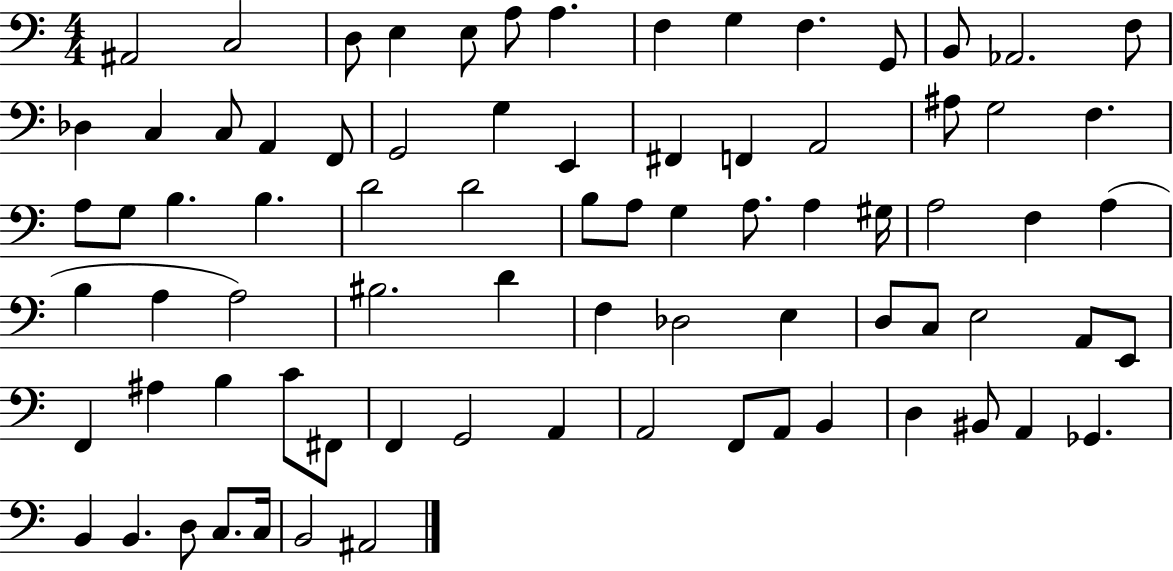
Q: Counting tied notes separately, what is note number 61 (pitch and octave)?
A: F#2